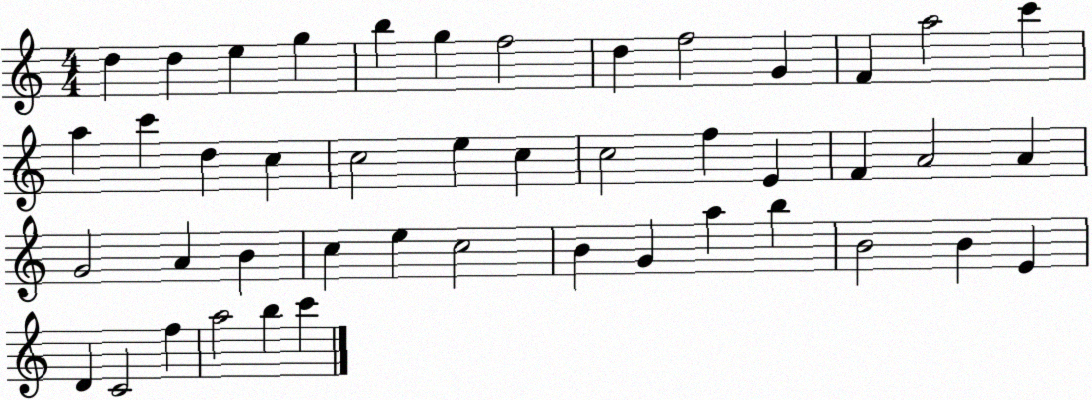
X:1
T:
M:4/4
L:1/8
K:C
d2 d2 e2 g2 | b2 g2 f4 | d2 f4 G2 | F2 a4 c'2 |
a2 c'2 d2 c2 | c4 e2 c2 | c4 f2 E2 | F2 A4 A2 |
G4 A2 B2 | c2 e2 c4 | B2 G2 a2 b2 | B4 B2 E2 |
D2 C4 f2 | a4 b2 c'2 |]